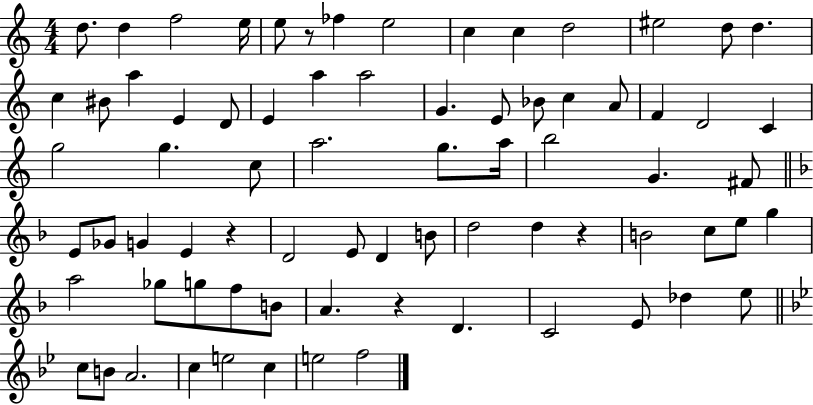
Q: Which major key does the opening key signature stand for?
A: C major